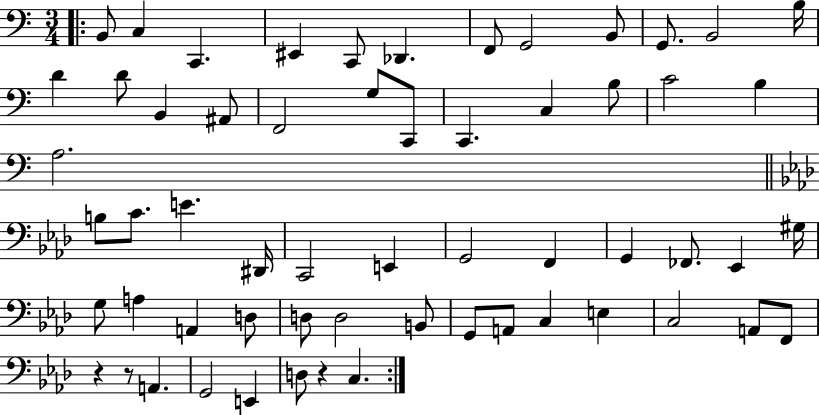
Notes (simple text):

B2/e C3/q C2/q. E#2/q C2/e Db2/q. F2/e G2/h B2/e G2/e. B2/h B3/s D4/q D4/e B2/q A#2/e F2/h G3/e C2/e C2/q. C3/q B3/e C4/h B3/q A3/h. B3/e C4/e. E4/q. D#2/s C2/h E2/q G2/h F2/q G2/q Fb2/e. Eb2/q G#3/s G3/e A3/q A2/q D3/e D3/e D3/h B2/e G2/e A2/e C3/q E3/q C3/h A2/e F2/e R/q R/e A2/q. G2/h E2/q D3/e R/q C3/q.